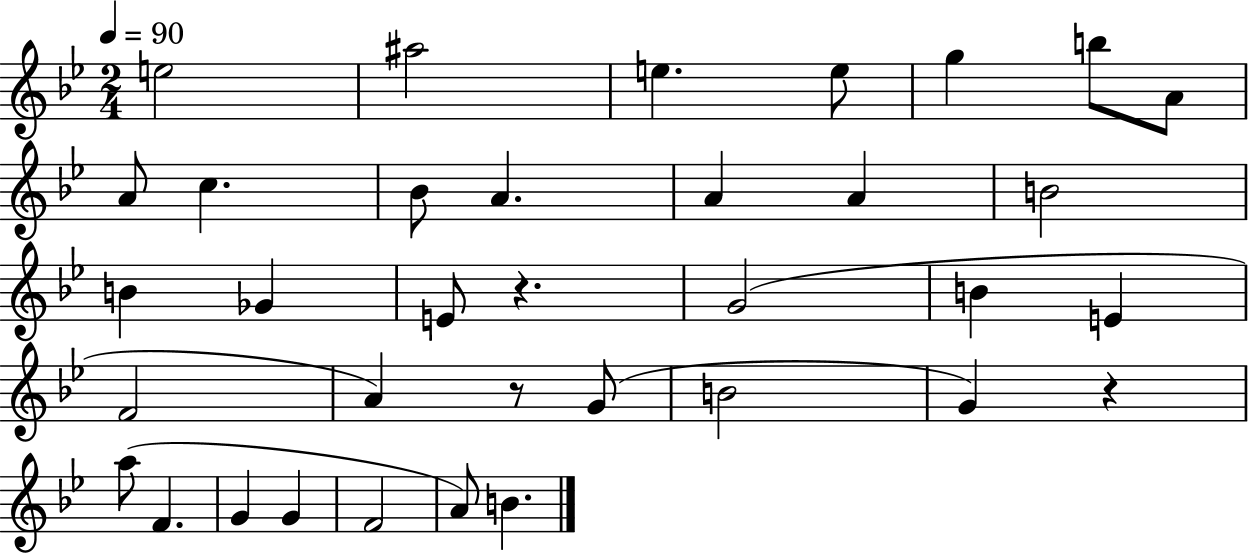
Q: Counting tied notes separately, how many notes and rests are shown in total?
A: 35